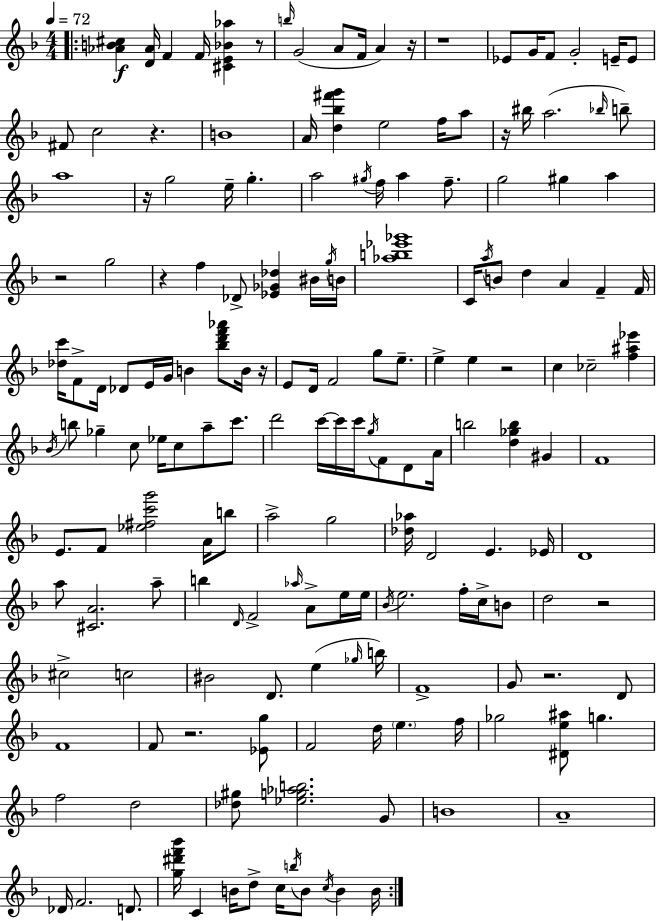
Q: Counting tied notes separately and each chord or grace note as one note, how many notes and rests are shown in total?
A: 175